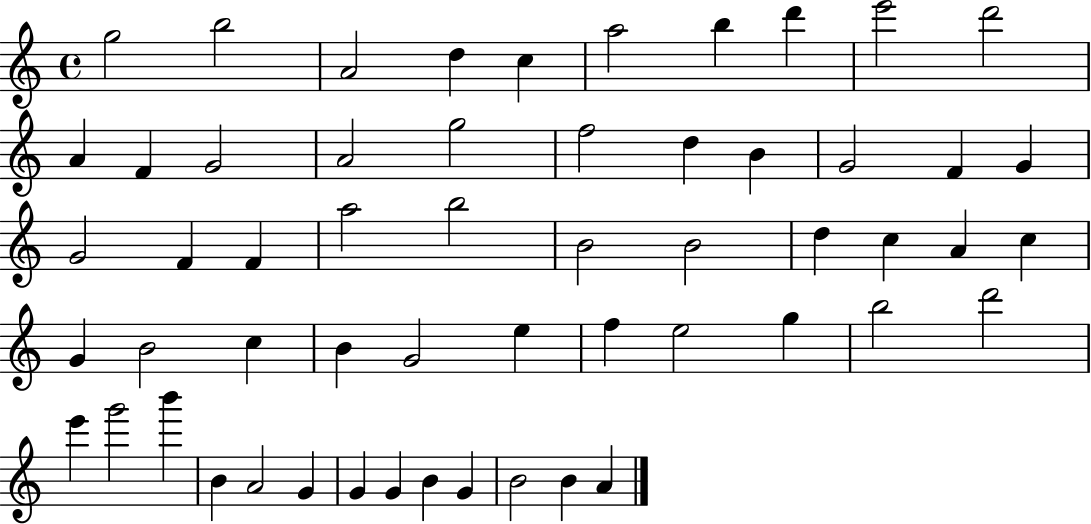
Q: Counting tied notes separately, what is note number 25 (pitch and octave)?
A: A5